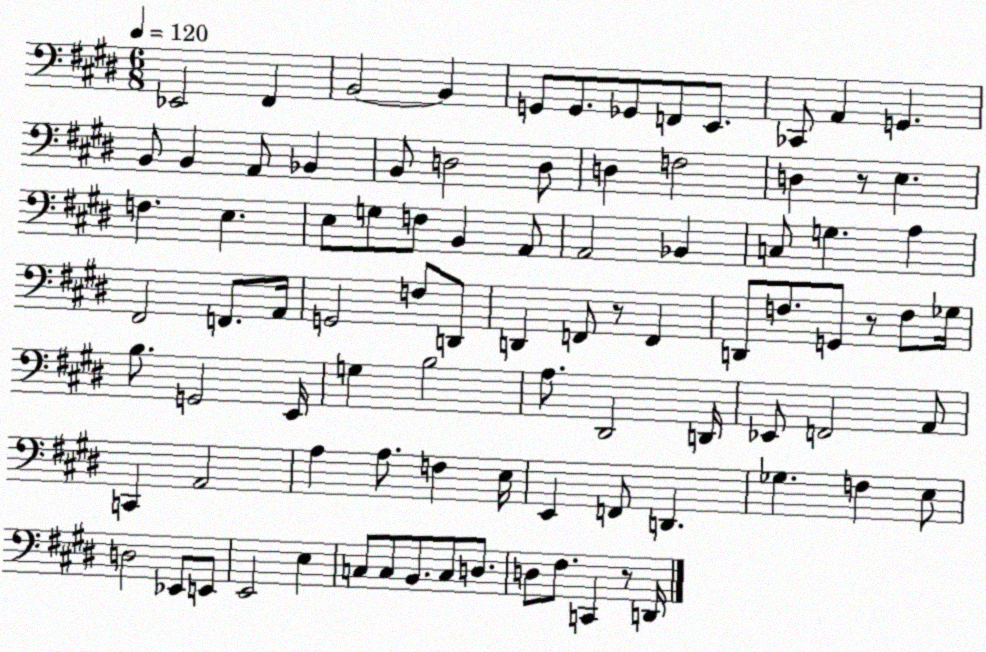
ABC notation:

X:1
T:
M:6/8
L:1/8
Q:1/4=120
K:E clef=bass
_E,,4 F,,2 | B,,4- B,,2 | =G,, =G,,3/2 _G,, =F,, E,,3/2 | _C,, A,,2 =G,,3 |
B,, B,,2 A,, _B,,2 | B,, =D,4 =D, | =D,2 =F,4 | =D,2 z E,3 |
=F,3 E,3 | E, =G, =F, B,,2 A,, | A,,4 _B,,2 | =C, =G,3 A,2 |
F,,4 =F,,3/2 A,,/2 | =G,,4 =F, =D,, | =D,,2 =F,, z =F,,2 | =D,, =F,3/2 =G,, z =F, _G,/2 |
B,3/2 =G,,4 E,,/2 | =G,2 B,4 | A,3/2 D,,4 =D,,/2 | _E,, =F,,4 A,, |
=C,,2 A,,4 | A,2 A,3/2 =F,2 E,/2 | E,,2 =F,, =D,,3 | _G,3 =F,2 E, |
=D,4 _E,, =E,, | E,,4 E,2 | =C, =C, B,,3/2 =C, =D,3/2 | =D, F,3/2 =C,,2 z =D,,/2 |]